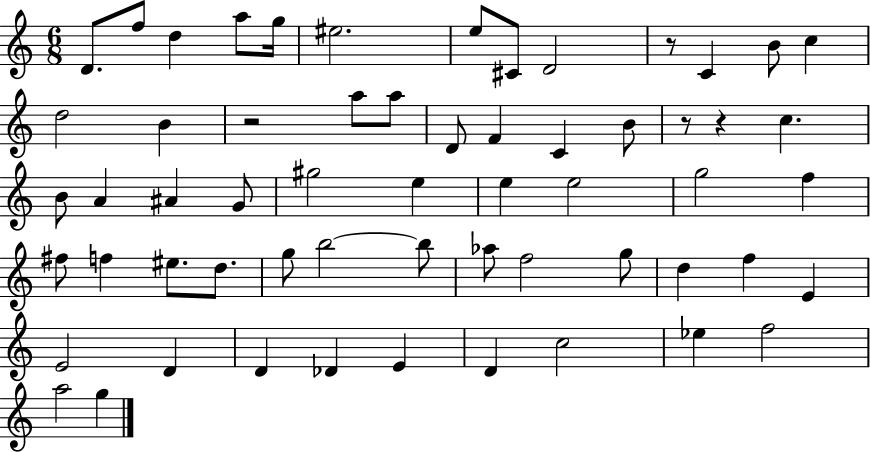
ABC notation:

X:1
T:
M:6/8
L:1/8
K:C
D3/2 f d2 a g/2 | ^e6 | e ^C D4 | z C2 B c2 |
d4 B2 | z4 a a | D F2 C2 B | z z2 c3 |
B A2 ^A2 G | ^g4 e2 | e2 e4 | g4 f2 |
^f =f2 ^e3/2 d3/2 | g b4- b | _a f4 g | d2 f2 E2 |
E4 D2 | D2 _D2 E2 | D2 c4 | _e2 f4 |
a4 g2 |]